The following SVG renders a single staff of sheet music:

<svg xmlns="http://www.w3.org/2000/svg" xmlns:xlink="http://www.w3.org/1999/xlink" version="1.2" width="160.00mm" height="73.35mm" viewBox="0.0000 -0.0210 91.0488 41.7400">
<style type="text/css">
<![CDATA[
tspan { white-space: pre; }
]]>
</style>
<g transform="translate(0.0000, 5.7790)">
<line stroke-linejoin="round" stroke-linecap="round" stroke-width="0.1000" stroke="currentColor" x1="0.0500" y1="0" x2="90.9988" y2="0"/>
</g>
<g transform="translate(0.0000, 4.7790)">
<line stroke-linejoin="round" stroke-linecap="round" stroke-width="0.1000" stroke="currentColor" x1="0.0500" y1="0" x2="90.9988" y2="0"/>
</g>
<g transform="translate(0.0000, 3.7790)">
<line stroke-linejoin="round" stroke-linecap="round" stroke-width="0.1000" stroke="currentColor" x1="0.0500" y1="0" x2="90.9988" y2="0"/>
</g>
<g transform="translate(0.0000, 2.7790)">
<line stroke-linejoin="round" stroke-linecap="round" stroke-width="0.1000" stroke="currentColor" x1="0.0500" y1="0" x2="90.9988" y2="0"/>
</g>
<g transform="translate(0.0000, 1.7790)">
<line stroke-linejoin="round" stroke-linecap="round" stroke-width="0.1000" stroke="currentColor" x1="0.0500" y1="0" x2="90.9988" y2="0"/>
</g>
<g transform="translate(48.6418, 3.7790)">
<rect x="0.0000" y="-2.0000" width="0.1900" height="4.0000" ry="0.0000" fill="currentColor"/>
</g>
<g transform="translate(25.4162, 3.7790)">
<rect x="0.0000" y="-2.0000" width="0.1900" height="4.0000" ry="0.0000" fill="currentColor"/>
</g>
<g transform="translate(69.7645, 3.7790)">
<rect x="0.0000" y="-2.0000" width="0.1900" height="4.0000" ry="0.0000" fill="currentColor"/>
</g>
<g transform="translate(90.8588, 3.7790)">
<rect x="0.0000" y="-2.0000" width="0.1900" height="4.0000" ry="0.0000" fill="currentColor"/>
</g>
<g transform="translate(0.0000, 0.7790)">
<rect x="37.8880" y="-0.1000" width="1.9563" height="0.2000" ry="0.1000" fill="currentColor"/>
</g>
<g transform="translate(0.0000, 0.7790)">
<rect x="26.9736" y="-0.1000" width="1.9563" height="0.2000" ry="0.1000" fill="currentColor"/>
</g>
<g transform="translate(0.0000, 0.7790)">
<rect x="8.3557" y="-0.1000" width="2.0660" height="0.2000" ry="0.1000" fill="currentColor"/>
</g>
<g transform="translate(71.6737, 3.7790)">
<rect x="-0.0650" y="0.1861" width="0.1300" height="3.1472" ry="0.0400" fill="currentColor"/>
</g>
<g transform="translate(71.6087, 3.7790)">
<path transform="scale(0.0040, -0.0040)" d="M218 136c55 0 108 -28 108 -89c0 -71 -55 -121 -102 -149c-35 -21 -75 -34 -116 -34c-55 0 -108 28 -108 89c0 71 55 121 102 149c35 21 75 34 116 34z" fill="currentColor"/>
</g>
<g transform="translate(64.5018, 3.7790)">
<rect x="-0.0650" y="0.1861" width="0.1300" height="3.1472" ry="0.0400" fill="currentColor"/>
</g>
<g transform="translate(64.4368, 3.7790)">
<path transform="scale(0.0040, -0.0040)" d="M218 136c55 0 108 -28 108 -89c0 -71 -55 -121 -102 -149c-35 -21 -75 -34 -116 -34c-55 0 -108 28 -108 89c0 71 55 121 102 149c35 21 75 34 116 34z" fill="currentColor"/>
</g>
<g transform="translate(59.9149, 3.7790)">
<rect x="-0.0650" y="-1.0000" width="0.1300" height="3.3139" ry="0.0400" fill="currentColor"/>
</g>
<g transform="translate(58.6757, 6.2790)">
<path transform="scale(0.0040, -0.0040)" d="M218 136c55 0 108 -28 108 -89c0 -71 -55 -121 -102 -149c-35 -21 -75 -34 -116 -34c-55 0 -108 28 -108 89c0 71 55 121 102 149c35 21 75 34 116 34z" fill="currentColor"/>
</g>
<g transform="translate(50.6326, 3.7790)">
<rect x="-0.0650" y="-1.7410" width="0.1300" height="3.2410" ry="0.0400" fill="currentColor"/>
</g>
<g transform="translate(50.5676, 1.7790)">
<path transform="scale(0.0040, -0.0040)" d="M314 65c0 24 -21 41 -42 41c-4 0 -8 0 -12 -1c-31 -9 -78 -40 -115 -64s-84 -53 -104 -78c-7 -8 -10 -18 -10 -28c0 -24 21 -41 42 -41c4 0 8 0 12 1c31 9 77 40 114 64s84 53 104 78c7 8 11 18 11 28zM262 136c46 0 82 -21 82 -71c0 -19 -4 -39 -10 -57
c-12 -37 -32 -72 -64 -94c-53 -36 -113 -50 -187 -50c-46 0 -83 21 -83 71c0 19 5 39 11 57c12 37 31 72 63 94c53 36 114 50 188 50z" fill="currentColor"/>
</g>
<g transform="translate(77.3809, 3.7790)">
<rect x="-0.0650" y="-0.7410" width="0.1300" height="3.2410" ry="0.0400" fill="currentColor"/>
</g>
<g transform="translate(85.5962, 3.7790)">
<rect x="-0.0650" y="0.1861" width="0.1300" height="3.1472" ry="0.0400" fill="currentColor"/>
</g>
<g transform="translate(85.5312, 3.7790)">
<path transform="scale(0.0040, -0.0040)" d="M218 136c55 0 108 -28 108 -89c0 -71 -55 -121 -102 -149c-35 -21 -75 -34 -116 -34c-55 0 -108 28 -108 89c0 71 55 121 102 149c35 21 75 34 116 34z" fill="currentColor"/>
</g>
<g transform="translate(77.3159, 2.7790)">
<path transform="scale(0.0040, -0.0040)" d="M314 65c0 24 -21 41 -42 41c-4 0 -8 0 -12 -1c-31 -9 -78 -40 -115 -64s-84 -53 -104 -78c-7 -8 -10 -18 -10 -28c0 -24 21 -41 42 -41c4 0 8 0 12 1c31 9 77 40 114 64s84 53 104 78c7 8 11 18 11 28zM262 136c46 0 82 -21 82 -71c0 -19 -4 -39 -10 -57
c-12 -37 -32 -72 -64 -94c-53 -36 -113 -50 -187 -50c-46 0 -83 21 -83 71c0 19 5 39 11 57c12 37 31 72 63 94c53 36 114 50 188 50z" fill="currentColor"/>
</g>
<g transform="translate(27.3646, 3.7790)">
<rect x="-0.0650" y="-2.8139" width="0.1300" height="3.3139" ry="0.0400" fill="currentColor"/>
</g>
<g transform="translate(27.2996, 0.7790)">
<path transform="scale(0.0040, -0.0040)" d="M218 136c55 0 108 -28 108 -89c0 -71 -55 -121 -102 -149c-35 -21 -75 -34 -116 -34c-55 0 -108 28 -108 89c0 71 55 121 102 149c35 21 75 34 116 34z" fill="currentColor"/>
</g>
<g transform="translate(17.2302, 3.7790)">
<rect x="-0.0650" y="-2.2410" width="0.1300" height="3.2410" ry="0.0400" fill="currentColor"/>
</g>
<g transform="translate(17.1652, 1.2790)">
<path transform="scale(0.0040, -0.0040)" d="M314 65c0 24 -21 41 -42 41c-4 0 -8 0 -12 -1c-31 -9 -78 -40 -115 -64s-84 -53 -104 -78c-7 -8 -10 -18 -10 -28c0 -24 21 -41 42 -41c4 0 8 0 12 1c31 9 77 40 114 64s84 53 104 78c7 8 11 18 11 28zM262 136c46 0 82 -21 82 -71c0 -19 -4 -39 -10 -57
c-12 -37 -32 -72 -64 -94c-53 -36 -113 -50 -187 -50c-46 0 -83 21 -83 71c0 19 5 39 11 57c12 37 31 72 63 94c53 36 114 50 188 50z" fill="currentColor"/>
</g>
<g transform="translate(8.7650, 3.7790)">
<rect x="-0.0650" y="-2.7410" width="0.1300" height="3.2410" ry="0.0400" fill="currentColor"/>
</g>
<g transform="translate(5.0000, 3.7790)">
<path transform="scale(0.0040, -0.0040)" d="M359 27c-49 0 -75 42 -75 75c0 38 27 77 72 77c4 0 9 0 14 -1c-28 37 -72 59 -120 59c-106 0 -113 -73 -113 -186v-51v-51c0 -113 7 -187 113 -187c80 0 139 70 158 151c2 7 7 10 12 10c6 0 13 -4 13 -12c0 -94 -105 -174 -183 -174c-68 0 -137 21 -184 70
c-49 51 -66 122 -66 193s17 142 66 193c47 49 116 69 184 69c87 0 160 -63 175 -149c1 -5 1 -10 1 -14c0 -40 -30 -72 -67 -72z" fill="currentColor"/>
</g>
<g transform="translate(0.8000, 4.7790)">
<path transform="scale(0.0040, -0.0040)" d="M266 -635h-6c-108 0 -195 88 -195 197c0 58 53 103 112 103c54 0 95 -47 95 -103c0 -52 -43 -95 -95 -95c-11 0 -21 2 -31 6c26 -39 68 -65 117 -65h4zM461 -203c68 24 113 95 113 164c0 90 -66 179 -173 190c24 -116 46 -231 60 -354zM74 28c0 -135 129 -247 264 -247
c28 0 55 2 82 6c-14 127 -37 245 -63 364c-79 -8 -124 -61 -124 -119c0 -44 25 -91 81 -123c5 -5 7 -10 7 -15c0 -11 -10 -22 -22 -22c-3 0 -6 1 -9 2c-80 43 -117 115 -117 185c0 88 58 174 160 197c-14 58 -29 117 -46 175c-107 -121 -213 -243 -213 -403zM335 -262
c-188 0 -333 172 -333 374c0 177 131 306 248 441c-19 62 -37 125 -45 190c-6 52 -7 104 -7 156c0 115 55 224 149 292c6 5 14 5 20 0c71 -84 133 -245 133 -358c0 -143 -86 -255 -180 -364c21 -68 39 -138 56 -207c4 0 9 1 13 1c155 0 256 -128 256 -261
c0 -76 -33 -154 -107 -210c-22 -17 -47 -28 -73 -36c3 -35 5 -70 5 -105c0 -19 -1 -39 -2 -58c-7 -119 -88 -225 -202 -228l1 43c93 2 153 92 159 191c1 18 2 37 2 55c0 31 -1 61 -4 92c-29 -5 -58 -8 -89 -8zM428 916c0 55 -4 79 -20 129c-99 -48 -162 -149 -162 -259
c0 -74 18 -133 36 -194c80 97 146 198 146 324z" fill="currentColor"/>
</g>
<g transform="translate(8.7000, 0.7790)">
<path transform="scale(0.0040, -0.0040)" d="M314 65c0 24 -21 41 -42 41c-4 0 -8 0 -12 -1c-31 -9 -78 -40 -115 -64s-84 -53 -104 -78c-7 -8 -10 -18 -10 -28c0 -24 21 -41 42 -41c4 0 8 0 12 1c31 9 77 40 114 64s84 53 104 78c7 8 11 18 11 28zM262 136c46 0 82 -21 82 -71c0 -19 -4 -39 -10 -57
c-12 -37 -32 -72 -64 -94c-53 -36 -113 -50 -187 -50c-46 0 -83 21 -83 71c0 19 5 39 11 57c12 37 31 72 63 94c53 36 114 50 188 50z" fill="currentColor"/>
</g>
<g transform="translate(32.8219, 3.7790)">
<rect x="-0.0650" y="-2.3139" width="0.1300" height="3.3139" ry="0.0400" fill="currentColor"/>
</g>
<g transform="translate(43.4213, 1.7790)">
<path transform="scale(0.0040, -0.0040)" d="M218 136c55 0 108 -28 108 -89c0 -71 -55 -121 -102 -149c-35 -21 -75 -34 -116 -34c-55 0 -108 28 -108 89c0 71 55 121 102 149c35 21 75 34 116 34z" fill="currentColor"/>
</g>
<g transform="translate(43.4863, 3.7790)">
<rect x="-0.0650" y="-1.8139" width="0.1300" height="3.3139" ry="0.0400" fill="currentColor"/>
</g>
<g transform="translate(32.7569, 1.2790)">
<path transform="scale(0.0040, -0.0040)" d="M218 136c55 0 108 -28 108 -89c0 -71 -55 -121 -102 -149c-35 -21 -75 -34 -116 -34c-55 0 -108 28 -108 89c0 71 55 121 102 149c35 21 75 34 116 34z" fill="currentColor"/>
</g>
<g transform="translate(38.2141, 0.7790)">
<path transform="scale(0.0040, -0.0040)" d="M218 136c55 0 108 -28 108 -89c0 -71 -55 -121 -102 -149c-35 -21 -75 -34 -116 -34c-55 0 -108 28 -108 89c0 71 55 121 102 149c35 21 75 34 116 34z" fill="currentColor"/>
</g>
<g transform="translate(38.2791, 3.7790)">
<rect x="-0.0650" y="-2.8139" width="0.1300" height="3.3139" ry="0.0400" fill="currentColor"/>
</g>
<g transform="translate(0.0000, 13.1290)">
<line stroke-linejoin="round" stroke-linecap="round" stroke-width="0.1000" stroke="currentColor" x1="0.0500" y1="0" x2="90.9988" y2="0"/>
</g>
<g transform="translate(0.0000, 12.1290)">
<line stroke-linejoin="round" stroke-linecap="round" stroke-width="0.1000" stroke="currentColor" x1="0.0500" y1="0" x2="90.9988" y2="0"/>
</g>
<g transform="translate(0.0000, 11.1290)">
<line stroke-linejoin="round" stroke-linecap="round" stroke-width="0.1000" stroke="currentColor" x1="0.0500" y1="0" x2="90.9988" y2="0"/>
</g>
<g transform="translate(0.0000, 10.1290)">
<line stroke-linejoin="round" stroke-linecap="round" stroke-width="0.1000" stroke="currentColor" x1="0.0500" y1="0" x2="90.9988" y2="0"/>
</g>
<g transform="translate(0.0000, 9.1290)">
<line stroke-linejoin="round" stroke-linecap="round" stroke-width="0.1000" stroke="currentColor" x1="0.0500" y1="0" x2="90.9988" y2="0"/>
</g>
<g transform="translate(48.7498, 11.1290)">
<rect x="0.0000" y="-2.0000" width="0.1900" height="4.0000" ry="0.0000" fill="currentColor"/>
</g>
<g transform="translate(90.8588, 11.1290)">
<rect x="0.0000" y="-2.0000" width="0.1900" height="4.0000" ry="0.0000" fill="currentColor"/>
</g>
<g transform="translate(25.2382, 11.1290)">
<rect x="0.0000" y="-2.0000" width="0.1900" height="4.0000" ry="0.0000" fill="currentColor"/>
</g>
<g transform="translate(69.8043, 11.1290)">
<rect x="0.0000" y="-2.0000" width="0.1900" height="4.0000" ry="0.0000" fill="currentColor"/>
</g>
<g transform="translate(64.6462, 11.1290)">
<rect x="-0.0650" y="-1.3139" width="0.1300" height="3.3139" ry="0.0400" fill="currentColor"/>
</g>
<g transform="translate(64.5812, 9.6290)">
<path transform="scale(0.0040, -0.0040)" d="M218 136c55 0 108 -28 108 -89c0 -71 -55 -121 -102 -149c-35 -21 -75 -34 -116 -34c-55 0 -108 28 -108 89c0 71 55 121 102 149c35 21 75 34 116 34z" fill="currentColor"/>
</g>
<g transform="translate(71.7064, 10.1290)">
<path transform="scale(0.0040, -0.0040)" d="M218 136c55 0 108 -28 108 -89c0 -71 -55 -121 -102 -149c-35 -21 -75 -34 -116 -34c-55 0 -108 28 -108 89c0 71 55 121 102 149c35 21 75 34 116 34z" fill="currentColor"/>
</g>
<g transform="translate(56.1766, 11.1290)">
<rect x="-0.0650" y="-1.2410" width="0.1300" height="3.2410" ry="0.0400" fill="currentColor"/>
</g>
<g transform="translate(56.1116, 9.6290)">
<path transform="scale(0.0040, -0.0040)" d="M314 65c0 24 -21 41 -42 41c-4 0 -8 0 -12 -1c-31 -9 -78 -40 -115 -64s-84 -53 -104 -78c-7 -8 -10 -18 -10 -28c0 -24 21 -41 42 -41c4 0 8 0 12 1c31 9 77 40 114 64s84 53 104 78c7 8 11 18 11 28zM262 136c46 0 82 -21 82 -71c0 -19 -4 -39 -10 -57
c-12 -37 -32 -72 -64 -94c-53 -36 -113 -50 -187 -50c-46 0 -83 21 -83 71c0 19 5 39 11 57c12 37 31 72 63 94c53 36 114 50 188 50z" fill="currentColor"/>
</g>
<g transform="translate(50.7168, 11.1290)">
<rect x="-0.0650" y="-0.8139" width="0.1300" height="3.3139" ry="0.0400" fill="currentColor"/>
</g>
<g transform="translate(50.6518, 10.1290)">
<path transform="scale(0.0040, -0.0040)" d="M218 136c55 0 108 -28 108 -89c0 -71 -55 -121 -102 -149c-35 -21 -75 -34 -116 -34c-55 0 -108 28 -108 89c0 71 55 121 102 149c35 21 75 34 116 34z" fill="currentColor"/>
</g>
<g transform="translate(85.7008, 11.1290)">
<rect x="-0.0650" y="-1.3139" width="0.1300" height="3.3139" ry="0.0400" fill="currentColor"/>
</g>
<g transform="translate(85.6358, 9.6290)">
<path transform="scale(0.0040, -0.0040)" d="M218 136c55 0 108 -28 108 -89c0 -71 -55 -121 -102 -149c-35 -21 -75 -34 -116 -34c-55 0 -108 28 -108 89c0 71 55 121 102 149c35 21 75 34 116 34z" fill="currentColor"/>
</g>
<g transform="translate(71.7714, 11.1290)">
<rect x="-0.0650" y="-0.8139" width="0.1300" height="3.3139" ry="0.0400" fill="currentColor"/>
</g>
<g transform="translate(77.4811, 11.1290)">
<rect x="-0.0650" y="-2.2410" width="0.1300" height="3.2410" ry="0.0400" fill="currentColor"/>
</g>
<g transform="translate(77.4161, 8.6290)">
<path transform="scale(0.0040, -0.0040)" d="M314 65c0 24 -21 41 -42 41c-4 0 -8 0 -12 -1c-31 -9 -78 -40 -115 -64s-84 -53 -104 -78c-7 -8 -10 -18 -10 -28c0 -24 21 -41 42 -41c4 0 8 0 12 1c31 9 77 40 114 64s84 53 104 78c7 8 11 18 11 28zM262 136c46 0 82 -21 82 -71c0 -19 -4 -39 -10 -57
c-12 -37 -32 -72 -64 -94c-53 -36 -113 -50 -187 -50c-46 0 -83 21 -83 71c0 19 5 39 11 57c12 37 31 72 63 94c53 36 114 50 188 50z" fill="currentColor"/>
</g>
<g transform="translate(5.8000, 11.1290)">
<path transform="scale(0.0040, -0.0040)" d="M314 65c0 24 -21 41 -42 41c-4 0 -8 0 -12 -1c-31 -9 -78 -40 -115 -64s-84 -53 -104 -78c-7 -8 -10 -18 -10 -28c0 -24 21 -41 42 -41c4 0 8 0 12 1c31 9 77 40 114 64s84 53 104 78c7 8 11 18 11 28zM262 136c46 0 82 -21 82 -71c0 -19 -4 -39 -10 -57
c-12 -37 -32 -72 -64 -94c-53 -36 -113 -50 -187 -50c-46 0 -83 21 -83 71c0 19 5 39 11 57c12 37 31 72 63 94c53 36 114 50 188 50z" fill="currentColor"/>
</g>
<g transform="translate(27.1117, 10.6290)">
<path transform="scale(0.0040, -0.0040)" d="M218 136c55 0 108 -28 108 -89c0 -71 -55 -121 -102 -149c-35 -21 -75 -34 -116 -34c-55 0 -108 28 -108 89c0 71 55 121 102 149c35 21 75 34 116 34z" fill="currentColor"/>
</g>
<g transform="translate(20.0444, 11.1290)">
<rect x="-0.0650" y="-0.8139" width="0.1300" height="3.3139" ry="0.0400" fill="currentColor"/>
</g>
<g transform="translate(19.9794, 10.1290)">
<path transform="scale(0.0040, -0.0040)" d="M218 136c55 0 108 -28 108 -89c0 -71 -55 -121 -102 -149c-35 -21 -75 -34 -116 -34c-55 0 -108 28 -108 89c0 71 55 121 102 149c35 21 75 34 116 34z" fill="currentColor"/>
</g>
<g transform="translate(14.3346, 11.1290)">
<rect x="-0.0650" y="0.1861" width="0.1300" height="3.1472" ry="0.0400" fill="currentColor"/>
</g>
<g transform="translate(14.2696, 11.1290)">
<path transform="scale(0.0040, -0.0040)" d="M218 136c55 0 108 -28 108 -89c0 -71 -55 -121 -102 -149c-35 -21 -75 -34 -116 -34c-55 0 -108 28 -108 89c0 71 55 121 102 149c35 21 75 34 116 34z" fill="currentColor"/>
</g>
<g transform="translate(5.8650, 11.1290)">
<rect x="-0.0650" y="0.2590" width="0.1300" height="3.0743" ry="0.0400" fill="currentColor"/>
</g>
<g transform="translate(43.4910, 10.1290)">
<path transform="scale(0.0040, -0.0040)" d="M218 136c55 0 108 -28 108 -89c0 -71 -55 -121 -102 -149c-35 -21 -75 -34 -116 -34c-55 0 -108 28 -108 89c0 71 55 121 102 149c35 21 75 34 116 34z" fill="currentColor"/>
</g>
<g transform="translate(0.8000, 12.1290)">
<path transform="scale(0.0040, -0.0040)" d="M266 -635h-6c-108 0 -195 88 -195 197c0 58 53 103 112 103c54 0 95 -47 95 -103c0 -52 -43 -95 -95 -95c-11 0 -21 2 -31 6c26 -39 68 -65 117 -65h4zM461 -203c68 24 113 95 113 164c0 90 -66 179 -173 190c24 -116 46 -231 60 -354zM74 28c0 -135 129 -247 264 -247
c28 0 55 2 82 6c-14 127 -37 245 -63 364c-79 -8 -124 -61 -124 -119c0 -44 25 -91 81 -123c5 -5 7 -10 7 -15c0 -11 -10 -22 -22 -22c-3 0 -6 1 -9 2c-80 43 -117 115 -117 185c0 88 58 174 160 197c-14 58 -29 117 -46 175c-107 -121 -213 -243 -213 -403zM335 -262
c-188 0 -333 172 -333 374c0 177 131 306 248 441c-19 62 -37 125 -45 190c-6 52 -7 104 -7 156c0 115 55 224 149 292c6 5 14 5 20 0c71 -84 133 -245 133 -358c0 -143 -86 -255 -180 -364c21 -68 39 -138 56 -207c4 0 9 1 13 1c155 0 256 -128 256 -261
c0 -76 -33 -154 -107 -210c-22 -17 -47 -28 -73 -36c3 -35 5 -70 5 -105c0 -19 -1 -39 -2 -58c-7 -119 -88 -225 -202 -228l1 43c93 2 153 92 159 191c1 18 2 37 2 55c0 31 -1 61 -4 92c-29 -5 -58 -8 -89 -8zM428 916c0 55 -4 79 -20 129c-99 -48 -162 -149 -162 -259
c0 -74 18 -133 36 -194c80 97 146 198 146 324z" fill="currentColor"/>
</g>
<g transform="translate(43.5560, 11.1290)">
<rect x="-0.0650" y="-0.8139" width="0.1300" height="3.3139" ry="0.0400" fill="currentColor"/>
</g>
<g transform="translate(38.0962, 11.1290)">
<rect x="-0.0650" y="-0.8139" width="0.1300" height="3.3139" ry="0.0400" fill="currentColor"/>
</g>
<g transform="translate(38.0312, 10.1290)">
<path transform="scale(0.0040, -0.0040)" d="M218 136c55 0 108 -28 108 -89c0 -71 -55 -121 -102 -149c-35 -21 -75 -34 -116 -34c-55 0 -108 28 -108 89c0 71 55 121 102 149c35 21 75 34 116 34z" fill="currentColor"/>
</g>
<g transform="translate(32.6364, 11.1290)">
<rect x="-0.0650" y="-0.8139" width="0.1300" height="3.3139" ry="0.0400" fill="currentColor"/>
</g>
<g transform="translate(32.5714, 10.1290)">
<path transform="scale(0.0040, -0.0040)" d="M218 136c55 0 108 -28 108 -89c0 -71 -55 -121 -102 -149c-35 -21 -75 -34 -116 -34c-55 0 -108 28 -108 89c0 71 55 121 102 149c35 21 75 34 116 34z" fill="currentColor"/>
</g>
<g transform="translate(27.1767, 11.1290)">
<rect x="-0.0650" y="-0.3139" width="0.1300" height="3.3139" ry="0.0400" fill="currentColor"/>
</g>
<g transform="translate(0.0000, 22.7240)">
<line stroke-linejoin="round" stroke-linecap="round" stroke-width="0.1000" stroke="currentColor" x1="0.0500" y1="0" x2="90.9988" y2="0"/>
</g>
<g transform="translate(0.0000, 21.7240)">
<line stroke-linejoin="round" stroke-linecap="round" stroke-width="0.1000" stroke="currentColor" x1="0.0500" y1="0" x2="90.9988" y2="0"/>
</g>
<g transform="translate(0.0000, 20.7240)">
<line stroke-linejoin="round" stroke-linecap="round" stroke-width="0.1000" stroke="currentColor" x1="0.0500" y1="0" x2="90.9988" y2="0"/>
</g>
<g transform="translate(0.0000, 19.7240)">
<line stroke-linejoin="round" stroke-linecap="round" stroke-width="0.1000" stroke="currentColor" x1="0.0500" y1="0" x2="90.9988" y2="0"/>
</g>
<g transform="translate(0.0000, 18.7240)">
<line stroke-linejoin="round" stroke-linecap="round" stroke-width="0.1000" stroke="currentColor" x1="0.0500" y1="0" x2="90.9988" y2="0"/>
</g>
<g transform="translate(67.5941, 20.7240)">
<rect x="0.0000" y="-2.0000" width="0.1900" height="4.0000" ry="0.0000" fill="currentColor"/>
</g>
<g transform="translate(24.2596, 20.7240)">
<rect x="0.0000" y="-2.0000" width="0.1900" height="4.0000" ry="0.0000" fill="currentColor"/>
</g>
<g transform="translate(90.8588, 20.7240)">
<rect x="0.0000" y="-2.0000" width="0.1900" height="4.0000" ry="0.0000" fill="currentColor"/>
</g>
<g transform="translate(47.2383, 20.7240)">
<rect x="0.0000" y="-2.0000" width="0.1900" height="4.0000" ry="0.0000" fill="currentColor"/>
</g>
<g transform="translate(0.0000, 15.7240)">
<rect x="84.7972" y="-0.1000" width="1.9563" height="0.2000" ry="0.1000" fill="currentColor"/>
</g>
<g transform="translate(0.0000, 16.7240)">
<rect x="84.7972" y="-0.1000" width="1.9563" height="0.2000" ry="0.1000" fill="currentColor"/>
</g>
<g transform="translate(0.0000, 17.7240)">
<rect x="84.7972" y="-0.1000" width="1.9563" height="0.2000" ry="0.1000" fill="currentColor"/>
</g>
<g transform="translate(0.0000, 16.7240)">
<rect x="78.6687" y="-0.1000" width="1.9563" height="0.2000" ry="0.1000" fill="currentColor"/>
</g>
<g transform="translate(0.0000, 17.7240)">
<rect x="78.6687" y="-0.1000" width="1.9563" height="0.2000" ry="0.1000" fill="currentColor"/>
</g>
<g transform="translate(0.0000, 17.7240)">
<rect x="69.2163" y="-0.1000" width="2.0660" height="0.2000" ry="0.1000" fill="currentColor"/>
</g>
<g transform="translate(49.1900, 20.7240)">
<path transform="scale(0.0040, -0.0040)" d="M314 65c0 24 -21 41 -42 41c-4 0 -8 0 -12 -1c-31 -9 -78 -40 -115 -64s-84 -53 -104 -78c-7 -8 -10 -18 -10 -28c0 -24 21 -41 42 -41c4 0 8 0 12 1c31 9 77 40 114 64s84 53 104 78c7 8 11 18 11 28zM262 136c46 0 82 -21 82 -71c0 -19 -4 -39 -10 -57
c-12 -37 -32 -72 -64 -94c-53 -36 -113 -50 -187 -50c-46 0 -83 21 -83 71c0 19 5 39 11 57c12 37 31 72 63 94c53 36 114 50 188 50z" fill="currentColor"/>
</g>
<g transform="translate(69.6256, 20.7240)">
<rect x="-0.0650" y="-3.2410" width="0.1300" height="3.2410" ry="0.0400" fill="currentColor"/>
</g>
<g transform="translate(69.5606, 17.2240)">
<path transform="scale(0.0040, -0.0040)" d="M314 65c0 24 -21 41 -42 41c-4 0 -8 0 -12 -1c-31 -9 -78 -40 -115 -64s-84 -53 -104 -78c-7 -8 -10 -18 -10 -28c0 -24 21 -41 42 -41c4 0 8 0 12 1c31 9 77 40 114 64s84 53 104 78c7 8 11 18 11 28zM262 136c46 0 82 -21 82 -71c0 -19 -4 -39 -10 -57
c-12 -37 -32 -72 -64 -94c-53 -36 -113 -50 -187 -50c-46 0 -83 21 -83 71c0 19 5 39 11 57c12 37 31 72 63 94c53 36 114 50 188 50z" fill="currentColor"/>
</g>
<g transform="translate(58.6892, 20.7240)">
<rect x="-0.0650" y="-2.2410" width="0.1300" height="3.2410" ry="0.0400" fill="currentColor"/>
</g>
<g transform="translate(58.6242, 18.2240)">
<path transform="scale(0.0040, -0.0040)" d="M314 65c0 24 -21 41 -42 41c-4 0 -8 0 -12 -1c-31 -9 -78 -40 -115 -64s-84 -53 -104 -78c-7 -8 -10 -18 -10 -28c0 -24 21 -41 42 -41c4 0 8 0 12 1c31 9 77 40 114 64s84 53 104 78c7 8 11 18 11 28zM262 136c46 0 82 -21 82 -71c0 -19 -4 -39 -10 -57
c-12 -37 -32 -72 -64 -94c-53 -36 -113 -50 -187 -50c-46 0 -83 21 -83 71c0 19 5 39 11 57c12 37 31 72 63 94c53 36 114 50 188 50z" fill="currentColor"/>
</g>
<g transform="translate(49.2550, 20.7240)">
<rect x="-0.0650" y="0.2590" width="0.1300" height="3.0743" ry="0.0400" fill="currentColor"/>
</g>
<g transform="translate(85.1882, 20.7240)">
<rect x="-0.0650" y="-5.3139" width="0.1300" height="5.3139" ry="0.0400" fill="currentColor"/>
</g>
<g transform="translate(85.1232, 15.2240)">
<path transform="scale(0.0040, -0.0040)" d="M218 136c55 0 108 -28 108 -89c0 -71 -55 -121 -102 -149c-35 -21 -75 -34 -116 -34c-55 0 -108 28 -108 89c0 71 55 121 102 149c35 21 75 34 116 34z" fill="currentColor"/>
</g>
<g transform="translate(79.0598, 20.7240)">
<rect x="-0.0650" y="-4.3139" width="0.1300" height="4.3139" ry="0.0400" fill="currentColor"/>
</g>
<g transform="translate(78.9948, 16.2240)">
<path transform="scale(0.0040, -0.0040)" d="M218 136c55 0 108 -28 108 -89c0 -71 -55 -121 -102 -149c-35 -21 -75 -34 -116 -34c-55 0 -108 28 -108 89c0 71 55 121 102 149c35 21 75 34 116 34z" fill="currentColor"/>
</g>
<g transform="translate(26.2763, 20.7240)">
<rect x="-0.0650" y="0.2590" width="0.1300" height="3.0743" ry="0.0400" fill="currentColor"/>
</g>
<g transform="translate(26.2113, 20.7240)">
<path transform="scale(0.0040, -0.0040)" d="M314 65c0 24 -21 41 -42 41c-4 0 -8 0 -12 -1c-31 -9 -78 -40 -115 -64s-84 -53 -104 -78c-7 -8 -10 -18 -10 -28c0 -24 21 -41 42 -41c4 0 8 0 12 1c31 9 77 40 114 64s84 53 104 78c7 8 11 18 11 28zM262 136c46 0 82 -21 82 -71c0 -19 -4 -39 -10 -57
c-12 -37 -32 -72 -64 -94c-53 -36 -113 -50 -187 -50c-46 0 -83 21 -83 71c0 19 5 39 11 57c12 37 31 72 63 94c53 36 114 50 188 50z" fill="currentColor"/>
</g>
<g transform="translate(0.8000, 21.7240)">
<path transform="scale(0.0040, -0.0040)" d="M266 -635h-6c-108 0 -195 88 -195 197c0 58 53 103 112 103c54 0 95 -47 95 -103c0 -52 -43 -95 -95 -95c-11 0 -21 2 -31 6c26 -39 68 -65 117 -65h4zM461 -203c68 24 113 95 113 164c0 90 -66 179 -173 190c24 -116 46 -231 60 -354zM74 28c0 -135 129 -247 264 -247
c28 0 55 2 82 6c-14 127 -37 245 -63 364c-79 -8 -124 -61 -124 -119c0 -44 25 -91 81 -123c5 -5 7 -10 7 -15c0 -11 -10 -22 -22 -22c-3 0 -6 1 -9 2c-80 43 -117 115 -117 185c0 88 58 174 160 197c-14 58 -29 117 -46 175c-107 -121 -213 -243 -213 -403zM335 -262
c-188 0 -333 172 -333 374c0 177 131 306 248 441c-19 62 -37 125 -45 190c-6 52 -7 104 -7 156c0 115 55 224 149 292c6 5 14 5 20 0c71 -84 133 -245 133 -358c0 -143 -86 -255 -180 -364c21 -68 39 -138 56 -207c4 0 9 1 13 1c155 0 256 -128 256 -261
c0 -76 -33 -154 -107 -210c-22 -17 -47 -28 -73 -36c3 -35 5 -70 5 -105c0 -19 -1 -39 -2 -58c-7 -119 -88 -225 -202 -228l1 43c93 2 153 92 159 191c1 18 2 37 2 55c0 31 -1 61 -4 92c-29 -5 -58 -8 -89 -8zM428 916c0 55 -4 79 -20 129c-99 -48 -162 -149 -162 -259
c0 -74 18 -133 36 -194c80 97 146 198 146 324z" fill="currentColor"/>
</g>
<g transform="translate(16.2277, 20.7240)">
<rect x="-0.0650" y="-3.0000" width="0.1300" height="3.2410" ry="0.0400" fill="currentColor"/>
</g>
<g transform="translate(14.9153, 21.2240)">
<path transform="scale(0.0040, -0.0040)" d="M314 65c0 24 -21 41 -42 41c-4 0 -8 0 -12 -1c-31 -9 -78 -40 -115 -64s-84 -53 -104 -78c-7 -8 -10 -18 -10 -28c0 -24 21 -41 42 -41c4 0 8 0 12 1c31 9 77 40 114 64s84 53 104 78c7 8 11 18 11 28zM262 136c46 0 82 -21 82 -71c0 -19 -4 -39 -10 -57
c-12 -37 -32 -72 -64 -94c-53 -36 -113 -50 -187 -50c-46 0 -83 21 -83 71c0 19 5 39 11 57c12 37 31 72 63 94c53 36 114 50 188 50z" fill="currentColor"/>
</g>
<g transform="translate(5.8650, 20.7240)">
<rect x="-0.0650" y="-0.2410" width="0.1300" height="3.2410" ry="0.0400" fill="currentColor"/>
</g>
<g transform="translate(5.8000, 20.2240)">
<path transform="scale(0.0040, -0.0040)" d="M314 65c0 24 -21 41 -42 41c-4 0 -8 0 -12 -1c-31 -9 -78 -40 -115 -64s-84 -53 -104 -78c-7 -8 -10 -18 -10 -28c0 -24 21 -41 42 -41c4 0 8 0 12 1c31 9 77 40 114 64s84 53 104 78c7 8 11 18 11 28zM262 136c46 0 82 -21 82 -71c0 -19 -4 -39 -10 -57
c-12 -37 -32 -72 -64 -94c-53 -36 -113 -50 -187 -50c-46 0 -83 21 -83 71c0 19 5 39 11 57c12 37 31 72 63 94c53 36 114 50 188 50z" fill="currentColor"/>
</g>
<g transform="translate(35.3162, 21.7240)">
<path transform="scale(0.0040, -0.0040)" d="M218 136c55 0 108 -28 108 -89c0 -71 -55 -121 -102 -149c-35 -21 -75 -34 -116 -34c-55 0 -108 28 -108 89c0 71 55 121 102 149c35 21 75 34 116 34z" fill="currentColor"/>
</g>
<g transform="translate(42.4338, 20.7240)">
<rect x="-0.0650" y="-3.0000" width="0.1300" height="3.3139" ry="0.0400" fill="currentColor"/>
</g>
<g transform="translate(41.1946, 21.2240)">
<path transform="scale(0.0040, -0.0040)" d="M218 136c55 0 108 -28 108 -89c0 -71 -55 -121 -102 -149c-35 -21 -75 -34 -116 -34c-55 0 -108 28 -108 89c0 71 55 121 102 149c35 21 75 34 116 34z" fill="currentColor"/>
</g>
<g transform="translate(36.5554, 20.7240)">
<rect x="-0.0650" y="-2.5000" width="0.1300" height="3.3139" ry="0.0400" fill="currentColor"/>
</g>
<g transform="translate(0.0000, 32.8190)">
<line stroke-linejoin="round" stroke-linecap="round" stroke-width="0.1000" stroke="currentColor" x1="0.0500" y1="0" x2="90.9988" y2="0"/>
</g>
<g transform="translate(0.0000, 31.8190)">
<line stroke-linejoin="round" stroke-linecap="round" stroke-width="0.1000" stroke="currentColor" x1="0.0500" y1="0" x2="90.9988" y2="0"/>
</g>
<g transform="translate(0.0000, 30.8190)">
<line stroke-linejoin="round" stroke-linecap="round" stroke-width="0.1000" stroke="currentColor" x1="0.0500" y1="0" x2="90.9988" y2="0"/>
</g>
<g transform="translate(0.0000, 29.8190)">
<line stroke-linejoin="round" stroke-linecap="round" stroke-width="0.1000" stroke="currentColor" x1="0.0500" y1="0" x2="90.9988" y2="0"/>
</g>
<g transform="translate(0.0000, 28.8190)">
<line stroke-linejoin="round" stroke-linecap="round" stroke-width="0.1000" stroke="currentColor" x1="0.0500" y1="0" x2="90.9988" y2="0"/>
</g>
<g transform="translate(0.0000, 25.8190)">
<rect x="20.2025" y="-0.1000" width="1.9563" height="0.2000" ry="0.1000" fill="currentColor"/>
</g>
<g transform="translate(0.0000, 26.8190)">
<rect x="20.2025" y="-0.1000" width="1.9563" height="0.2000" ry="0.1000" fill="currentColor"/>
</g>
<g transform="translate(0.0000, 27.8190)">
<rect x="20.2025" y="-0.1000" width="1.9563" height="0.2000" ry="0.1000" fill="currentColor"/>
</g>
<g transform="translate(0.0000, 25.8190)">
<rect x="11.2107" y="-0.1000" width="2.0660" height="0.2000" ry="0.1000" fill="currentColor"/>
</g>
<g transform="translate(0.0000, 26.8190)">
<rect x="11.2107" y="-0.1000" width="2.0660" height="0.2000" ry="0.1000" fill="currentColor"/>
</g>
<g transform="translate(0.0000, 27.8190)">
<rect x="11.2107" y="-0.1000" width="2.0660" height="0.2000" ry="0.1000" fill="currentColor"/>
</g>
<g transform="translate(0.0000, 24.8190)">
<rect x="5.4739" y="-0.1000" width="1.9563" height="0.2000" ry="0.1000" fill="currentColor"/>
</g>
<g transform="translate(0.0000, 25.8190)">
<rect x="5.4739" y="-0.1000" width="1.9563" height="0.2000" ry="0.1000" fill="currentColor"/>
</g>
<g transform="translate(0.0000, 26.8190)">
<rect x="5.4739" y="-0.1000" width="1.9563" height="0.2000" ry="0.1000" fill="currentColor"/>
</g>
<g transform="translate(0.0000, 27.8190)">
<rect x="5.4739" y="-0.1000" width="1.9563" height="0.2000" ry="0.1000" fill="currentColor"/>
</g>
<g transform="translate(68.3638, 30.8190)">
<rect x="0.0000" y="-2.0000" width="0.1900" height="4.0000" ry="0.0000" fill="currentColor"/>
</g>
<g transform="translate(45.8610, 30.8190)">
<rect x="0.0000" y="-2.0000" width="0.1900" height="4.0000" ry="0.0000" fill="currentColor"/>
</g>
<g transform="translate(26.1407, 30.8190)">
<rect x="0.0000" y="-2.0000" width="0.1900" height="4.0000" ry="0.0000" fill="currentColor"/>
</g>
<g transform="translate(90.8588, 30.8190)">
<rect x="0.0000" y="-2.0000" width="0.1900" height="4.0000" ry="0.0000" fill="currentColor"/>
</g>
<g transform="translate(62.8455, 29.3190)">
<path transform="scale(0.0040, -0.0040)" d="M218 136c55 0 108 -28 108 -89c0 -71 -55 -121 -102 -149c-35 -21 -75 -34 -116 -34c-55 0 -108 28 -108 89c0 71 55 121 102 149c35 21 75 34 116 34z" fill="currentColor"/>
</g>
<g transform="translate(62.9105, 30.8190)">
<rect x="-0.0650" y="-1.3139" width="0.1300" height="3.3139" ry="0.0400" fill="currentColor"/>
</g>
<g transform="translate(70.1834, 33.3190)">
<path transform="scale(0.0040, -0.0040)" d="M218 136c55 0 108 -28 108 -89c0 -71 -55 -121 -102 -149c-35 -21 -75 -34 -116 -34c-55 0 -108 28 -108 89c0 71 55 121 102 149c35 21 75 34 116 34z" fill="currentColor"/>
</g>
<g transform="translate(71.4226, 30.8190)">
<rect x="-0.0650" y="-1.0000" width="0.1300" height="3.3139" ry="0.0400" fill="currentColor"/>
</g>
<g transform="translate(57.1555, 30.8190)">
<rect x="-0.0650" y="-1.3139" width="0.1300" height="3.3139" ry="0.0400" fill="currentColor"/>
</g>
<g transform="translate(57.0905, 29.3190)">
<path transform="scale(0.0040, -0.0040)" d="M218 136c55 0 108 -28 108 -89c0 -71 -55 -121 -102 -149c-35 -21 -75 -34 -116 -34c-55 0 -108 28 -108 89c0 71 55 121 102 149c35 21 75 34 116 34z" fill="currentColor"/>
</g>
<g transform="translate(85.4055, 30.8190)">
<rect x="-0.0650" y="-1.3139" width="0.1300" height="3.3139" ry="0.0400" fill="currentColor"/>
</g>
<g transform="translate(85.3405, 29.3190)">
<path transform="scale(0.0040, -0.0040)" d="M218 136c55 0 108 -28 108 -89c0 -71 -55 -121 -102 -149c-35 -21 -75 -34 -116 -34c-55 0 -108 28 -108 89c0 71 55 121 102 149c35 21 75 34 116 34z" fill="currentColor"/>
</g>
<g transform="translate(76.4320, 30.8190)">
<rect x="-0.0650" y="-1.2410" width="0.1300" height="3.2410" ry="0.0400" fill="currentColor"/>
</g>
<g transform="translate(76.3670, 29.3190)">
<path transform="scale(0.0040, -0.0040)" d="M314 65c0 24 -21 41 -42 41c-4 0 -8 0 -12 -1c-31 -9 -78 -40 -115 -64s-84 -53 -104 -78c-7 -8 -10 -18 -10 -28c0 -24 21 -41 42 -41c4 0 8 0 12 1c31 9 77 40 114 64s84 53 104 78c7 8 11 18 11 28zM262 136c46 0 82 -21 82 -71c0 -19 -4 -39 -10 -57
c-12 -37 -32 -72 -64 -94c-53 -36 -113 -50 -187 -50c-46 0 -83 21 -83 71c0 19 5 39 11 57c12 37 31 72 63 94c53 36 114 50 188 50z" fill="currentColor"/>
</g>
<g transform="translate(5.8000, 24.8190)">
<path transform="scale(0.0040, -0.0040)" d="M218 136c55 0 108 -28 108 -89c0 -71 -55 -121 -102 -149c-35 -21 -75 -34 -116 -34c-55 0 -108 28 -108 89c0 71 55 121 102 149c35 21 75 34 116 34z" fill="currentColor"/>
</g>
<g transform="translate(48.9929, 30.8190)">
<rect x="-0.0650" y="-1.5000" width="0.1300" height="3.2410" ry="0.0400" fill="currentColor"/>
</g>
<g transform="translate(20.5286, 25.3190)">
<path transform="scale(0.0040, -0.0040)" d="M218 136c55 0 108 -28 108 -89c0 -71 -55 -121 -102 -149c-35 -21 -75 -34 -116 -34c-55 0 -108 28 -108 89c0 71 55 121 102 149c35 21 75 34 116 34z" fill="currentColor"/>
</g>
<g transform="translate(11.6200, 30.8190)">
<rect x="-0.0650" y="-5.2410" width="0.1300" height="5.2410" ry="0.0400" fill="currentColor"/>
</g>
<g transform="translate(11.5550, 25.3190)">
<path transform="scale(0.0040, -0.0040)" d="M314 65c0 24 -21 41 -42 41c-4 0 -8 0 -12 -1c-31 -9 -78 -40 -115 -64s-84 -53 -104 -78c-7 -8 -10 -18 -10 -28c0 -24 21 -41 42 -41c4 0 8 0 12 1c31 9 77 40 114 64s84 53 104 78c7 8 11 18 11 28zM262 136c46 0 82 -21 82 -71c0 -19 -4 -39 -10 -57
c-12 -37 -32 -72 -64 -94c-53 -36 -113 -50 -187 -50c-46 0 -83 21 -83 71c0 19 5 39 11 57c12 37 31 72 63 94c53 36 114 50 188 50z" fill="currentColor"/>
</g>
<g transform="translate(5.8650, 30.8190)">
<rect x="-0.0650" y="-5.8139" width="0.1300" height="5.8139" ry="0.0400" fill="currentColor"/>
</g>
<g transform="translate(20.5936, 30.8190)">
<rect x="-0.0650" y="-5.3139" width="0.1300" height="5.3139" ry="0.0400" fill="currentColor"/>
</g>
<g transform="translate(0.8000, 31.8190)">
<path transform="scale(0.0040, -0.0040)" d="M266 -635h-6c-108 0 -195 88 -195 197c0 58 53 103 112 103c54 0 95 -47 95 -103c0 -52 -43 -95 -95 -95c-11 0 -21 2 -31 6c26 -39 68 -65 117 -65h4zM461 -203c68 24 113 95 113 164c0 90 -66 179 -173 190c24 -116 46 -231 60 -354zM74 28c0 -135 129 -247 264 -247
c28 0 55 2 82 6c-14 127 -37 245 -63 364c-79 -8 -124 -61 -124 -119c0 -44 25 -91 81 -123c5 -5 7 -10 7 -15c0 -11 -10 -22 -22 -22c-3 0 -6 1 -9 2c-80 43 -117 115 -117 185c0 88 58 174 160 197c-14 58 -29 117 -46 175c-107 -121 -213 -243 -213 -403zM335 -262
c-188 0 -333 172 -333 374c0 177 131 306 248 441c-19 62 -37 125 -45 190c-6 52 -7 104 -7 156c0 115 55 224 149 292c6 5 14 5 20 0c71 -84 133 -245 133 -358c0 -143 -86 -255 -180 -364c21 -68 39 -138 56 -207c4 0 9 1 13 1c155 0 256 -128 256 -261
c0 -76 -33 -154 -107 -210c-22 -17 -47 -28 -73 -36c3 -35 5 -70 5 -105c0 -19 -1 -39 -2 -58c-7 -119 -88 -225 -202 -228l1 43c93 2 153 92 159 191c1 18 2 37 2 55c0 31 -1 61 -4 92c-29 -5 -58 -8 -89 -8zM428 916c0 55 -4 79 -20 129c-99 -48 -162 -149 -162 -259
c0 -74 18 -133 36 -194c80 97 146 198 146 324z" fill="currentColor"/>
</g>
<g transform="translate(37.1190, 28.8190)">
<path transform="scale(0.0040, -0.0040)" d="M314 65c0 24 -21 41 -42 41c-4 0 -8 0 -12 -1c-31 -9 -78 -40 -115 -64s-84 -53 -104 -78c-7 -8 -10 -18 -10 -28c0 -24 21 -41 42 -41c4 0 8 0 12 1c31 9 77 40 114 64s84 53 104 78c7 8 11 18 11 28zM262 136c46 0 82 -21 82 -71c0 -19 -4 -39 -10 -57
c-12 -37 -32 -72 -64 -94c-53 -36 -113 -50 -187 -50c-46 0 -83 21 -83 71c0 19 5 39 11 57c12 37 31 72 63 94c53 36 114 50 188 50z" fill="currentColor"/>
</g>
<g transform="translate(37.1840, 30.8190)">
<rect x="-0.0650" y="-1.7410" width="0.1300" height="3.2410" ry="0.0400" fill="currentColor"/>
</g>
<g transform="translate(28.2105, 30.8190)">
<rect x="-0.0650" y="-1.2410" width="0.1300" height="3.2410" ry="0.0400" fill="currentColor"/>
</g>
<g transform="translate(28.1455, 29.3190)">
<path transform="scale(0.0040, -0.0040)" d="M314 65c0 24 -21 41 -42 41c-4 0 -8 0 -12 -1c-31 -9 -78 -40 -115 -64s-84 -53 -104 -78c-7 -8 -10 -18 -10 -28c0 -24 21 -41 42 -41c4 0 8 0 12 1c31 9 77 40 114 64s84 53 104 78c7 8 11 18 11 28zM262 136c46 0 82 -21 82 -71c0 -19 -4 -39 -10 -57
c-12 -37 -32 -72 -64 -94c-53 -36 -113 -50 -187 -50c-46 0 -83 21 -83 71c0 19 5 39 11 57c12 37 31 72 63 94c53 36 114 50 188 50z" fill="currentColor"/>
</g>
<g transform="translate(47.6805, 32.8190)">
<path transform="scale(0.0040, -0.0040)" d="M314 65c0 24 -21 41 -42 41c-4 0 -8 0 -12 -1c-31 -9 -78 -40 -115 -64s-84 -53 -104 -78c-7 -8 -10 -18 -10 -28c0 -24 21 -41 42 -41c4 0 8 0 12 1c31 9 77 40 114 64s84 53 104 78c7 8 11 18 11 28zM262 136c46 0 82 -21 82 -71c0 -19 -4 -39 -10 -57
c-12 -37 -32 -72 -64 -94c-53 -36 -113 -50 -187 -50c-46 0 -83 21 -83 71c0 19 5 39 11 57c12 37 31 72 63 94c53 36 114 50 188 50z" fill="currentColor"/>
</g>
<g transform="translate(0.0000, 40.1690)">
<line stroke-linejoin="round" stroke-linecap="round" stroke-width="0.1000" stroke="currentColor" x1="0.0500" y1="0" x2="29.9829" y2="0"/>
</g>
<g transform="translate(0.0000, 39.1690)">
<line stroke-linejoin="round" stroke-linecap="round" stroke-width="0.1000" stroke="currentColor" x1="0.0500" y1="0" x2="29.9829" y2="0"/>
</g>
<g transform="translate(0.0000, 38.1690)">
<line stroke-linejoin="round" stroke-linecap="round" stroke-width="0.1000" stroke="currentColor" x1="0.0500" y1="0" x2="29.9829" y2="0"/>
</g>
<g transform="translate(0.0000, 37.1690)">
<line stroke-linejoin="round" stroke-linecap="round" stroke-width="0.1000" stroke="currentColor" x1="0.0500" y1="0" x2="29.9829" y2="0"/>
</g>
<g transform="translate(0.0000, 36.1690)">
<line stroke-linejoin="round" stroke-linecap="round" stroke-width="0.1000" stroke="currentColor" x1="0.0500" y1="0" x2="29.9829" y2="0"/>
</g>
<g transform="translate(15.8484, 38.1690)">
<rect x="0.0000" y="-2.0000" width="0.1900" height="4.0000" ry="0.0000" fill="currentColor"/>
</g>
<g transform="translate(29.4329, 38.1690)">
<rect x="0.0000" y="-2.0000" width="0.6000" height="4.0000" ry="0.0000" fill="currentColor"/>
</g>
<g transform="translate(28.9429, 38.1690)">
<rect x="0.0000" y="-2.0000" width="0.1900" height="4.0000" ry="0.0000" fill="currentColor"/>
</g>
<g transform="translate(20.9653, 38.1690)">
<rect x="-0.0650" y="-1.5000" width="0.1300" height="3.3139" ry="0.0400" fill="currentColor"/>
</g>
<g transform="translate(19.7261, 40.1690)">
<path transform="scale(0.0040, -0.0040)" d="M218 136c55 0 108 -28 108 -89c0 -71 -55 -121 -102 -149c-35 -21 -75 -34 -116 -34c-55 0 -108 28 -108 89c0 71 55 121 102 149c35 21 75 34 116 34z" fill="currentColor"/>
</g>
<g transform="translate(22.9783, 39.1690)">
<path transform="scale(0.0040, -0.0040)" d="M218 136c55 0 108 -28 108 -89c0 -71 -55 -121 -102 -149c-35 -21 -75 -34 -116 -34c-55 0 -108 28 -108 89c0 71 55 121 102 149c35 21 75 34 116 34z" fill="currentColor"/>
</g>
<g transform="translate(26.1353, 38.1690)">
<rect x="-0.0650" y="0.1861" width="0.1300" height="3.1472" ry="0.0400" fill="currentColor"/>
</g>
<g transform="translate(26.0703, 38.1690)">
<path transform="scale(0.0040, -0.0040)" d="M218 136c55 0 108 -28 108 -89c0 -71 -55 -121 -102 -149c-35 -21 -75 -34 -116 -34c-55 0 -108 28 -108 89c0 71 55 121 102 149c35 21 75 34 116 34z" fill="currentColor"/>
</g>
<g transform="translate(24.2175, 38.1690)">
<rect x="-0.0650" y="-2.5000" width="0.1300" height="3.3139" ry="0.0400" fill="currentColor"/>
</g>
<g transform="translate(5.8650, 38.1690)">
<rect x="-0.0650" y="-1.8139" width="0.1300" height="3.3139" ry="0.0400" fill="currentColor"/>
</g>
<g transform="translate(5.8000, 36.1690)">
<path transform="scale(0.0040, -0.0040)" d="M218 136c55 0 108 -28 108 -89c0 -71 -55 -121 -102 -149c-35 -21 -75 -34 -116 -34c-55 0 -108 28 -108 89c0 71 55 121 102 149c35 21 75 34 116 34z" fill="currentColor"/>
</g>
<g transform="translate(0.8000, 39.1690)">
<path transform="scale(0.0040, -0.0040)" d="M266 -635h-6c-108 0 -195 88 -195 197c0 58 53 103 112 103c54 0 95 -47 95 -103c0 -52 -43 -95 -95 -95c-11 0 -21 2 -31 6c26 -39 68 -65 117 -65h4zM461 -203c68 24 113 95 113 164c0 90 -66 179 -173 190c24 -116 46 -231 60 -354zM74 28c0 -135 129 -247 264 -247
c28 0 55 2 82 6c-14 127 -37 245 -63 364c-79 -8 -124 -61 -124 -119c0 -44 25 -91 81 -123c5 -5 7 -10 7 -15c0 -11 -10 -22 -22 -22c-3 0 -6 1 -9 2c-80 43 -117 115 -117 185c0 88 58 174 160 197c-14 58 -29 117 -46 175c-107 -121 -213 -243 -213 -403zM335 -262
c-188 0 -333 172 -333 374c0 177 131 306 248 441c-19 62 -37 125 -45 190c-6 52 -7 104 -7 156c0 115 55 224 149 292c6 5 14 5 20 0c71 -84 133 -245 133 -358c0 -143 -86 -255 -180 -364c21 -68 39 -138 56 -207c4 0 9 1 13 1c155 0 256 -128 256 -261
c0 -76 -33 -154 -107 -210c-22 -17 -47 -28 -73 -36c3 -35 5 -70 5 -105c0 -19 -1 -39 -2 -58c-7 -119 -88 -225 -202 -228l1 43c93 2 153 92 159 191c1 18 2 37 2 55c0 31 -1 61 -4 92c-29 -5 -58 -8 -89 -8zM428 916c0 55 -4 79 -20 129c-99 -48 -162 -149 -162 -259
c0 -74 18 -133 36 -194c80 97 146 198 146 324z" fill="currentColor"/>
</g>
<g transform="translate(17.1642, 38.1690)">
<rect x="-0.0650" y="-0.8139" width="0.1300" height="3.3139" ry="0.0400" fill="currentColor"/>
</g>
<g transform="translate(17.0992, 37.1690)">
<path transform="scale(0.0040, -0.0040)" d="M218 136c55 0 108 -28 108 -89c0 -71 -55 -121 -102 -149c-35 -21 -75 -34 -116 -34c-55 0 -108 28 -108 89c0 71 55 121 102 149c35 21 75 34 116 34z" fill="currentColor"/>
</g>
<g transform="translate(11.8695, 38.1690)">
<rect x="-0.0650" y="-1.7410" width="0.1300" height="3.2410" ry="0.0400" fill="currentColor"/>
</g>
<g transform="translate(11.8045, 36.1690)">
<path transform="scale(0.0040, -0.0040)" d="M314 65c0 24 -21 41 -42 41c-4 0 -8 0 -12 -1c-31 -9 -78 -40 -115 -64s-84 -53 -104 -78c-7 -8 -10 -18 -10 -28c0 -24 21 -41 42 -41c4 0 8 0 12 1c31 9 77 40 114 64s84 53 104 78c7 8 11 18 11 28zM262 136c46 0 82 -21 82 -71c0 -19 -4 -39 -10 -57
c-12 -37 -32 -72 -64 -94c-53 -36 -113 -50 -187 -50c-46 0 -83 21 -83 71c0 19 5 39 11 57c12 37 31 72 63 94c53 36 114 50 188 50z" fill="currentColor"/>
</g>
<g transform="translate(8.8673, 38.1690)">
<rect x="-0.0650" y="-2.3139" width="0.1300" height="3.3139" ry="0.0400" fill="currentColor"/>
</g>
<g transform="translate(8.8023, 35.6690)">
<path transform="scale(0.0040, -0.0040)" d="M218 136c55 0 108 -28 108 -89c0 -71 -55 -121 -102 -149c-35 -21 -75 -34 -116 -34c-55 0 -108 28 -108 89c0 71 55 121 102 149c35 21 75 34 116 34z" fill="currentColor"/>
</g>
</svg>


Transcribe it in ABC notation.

X:1
T:
M:C
L:1/8
K:C
a4 g4 | a2 g2 a2 f2 | f4 D2 B2 | B2 d4 B2 |
B4 B2 d2 | c2 d2 d2 d2 | d2 e4 e2 | d2 g4 e2 |
c4 A4 | B4 G2 A2 | B4 g4 | b4 d'2 f'2 |
g'2 f'4 f'2 | e4 f4 | E4 e2 e2 | D2 e4 e2 |
f2 g2 f4 | d2 E2 G2 B2 |]